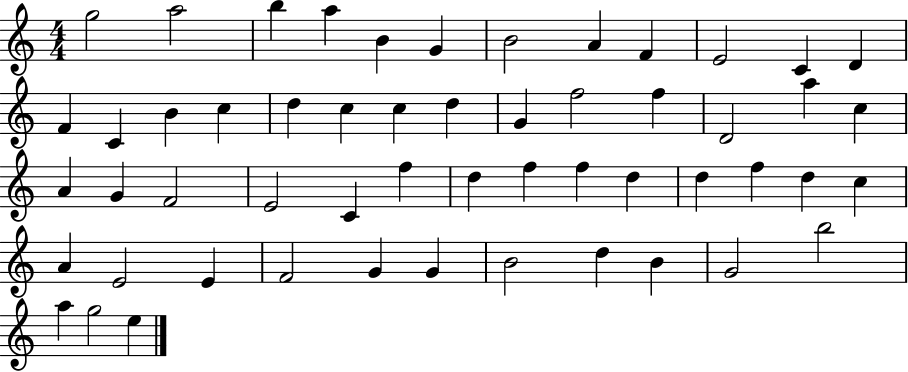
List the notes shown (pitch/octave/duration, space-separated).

G5/h A5/h B5/q A5/q B4/q G4/q B4/h A4/q F4/q E4/h C4/q D4/q F4/q C4/q B4/q C5/q D5/q C5/q C5/q D5/q G4/q F5/h F5/q D4/h A5/q C5/q A4/q G4/q F4/h E4/h C4/q F5/q D5/q F5/q F5/q D5/q D5/q F5/q D5/q C5/q A4/q E4/h E4/q F4/h G4/q G4/q B4/h D5/q B4/q G4/h B5/h A5/q G5/h E5/q